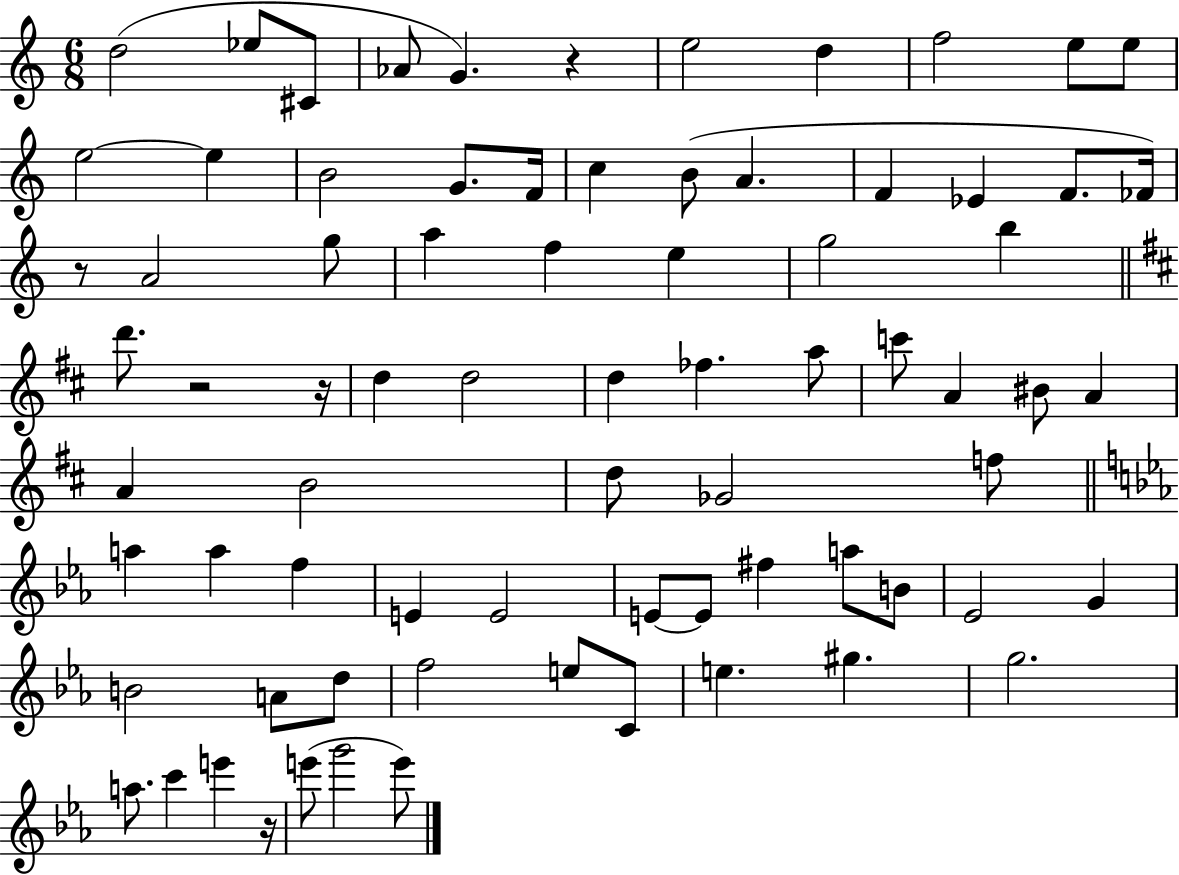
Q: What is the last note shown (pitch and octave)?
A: E6